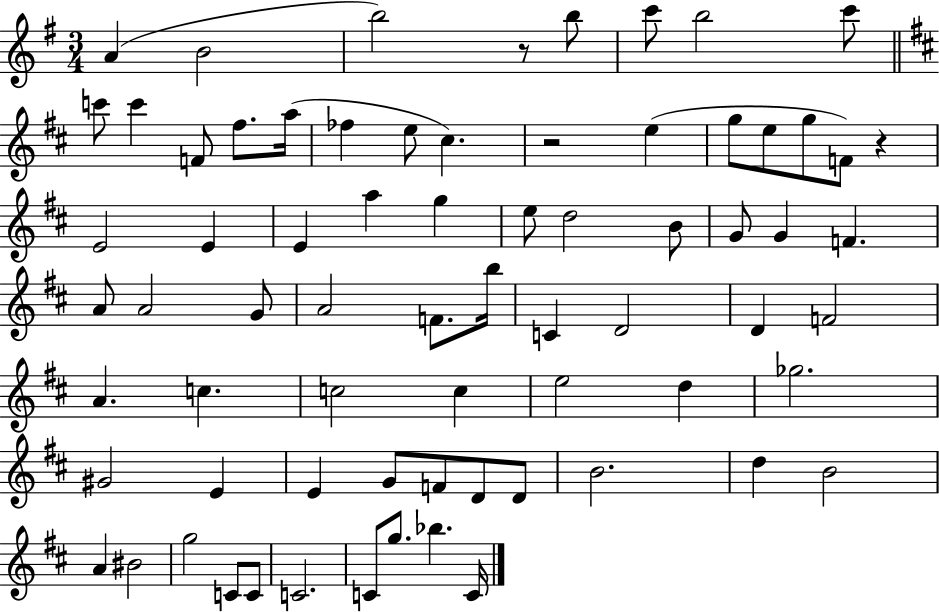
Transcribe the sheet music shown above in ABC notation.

X:1
T:
M:3/4
L:1/8
K:G
(A2 B4 | b4) z b | c' b4 c' ||
K:D
=c' =c'2 =F ^f3/2 (a/2 | _f2 e c3) | z4 (e2 | g e g =F) z2 |
E4 E2 | E2 a2 g2 | e d4 B | G G2 =F3 |
A A4 G | A4 =F3/2 b/2 | =C2 D4 | D2 =F4 |
A3 =c3 | =c4 =c2 | e4 d2 | _g6 |
^G4 E2 | E2 G =F D D | B6 | d2 B4 |
A2 ^B4 | g4 =C =C | =C6 | =C g3/2 _b3 =C/2 |]